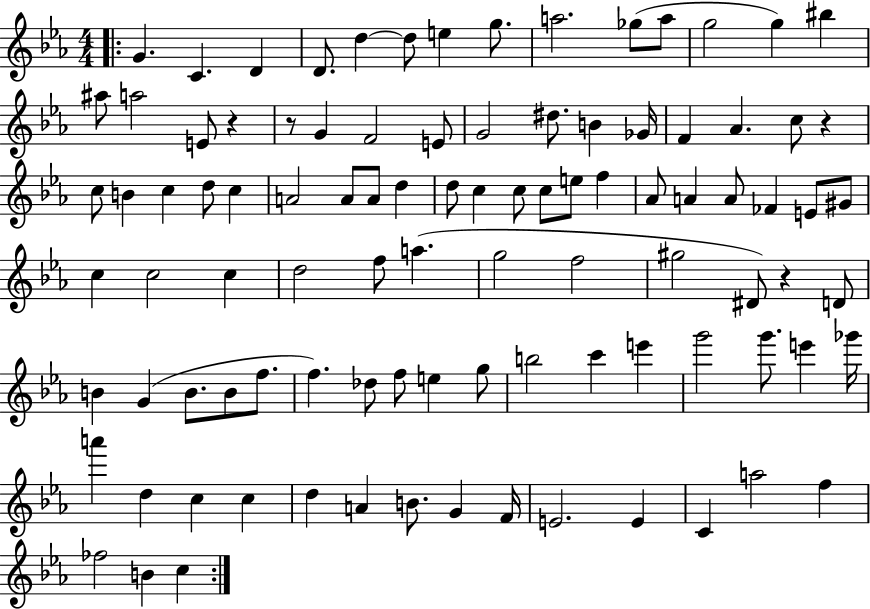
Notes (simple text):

G4/q. C4/q. D4/q D4/e. D5/q D5/e E5/q G5/e. A5/h. Gb5/e A5/e G5/h G5/q B#5/q A#5/e A5/h E4/e R/q R/e G4/q F4/h E4/e G4/h D#5/e. B4/q Gb4/s F4/q Ab4/q. C5/e R/q C5/e B4/q C5/q D5/e C5/q A4/h A4/e A4/e D5/q D5/e C5/q C5/e C5/e E5/e F5/q Ab4/e A4/q A4/e Fb4/q E4/e G#4/e C5/q C5/h C5/q D5/h F5/e A5/q. G5/h F5/h G#5/h D#4/e R/q D4/e B4/q G4/q B4/e. B4/e F5/e. F5/q. Db5/e F5/e E5/q G5/e B5/h C6/q E6/q G6/h G6/e. E6/q Gb6/s A6/q D5/q C5/q C5/q D5/q A4/q B4/e. G4/q F4/s E4/h. E4/q C4/q A5/h F5/q Fb5/h B4/q C5/q